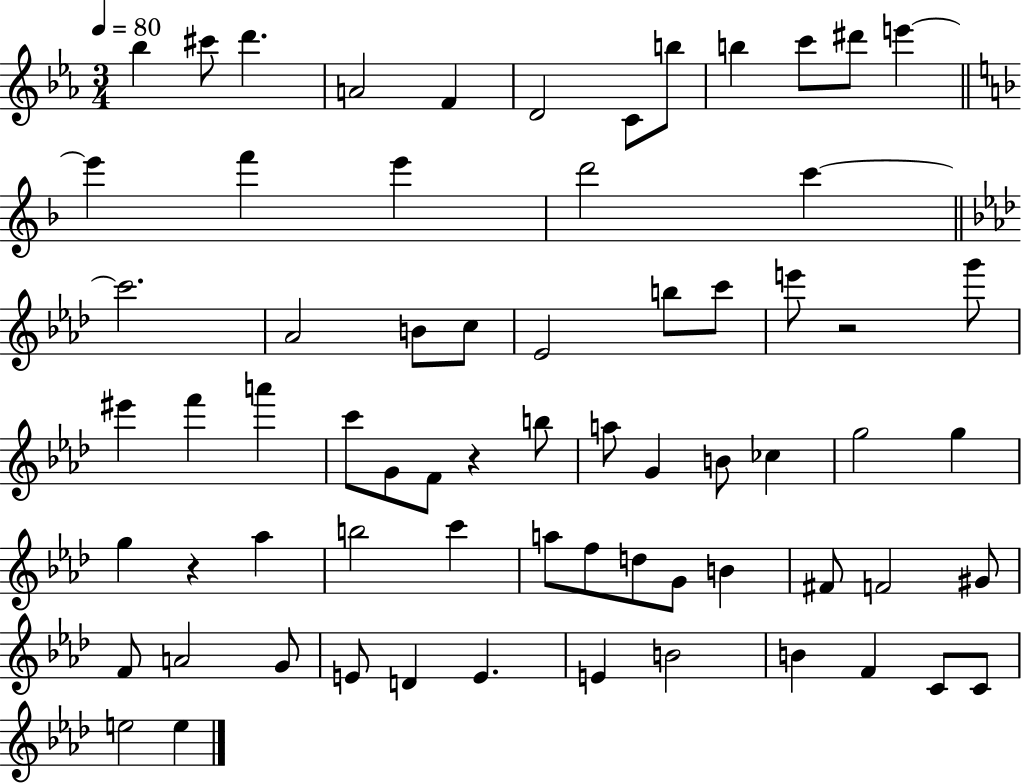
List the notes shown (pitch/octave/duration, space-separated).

Bb5/q C#6/e D6/q. A4/h F4/q D4/h C4/e B5/e B5/q C6/e D#6/e E6/q E6/q F6/q E6/q D6/h C6/q C6/h. Ab4/h B4/e C5/e Eb4/h B5/e C6/e E6/e R/h G6/e E#6/q F6/q A6/q C6/e G4/e F4/e R/q B5/e A5/e G4/q B4/e Cb5/q G5/h G5/q G5/q R/q Ab5/q B5/h C6/q A5/e F5/e D5/e G4/e B4/q F#4/e F4/h G#4/e F4/e A4/h G4/e E4/e D4/q E4/q. E4/q B4/h B4/q F4/q C4/e C4/e E5/h E5/q